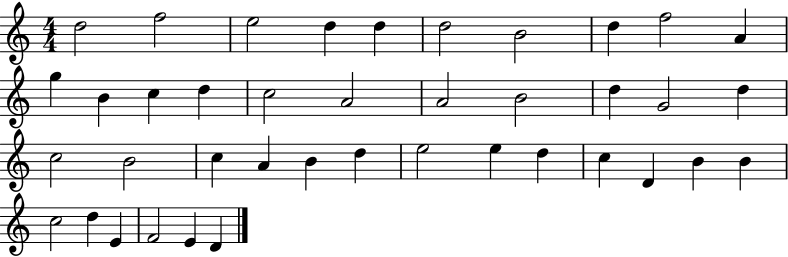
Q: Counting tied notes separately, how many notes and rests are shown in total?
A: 40